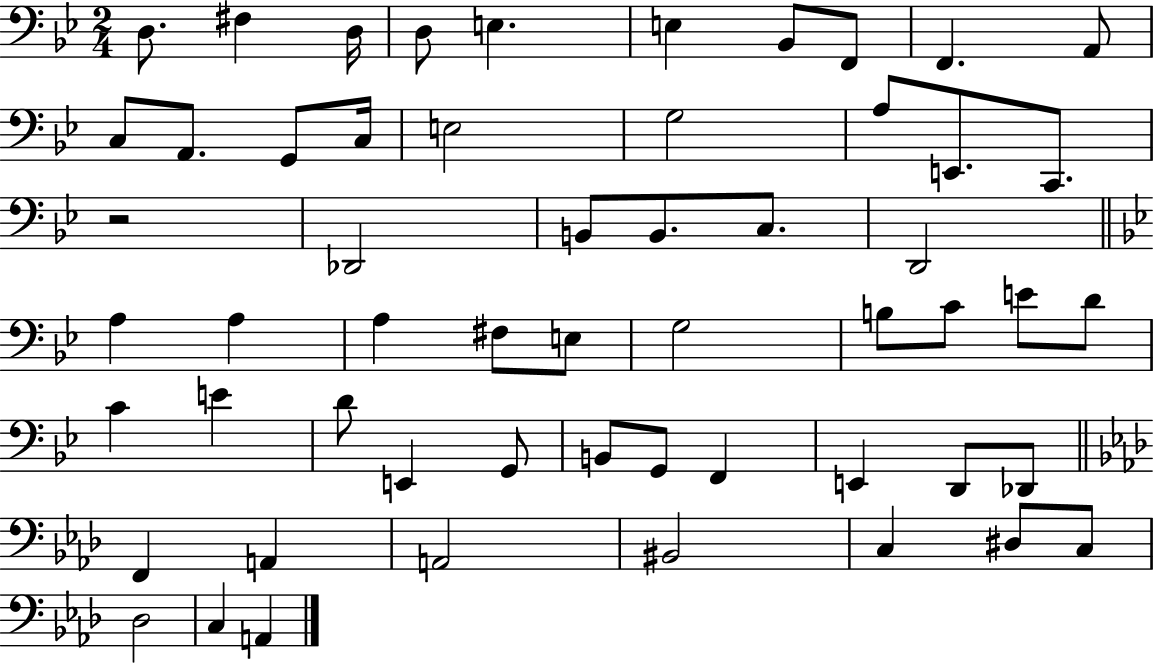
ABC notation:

X:1
T:
M:2/4
L:1/8
K:Bb clef=bass
D,3/2 ^F,2 D,/2 | D, =E,3 | =E,2 B,, F,, | F,,3 A,, |
C, A,,3/2 G,, C,/2 | =E,4 | G,4 | A, =E,,3/2 C,,3/2 |
z4 | _D,,4 | =B,, =B,,3/2 C,3/2 | D,,4 ||
K:Bb clef=bass
A,2 A,2 | A,2 ^F, =E, | G,4 | =B, C =E D |
C2 =E2 | D =E,,2 G,, | =B,, G,, F,,2 | =E,,2 D,, _D,, ||
K:Ab clef=bass
F,,2 =A,,2 | =A,,4 | ^B,,4 | C,2 ^D, C, |
D,4 | C,2 =A,,2 |]